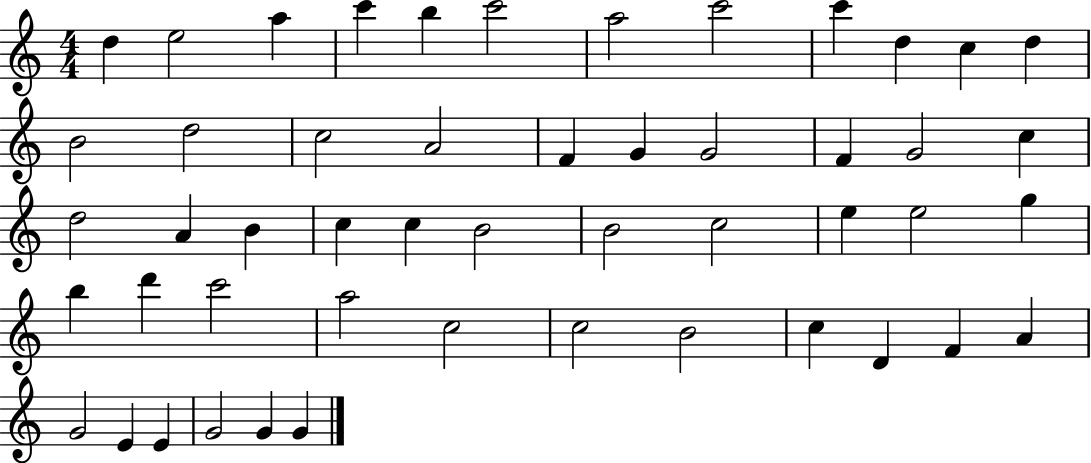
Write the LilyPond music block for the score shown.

{
  \clef treble
  \numericTimeSignature
  \time 4/4
  \key c \major
  d''4 e''2 a''4 | c'''4 b''4 c'''2 | a''2 c'''2 | c'''4 d''4 c''4 d''4 | \break b'2 d''2 | c''2 a'2 | f'4 g'4 g'2 | f'4 g'2 c''4 | \break d''2 a'4 b'4 | c''4 c''4 b'2 | b'2 c''2 | e''4 e''2 g''4 | \break b''4 d'''4 c'''2 | a''2 c''2 | c''2 b'2 | c''4 d'4 f'4 a'4 | \break g'2 e'4 e'4 | g'2 g'4 g'4 | \bar "|."
}